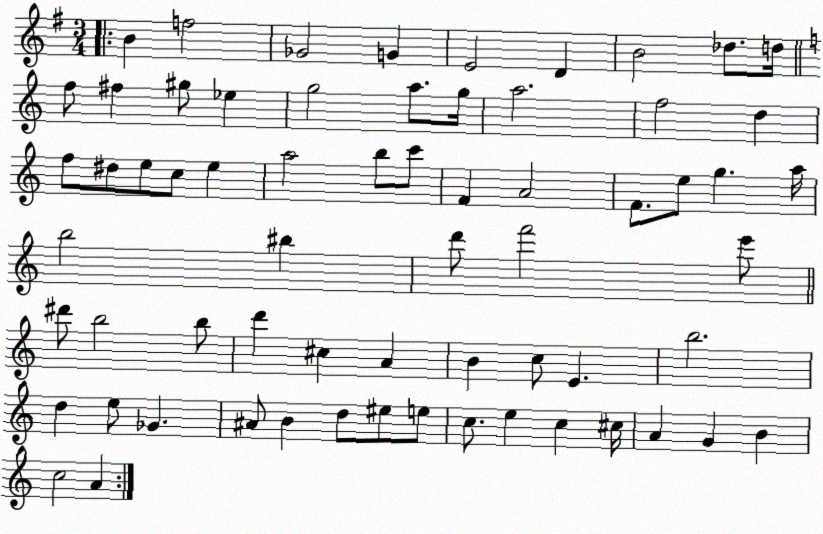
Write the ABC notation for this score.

X:1
T:
M:3/4
L:1/8
K:G
|: B2 =f4 | _G4 =G2 | E4 D2 | B4 _d3/2 =d/2 ||
K:Am
f ^f2 ^g _e2 | g4 a3/2 g/2 | a6 | f4 d2 |
f ^d e c e2 | a4 b c' | F2 A4 | F3/2 e g3 a/2 |
b4 ^b2 | d' f'4 e' ||
K:C
^d' b4 b | d'2 ^c2 A2 | B2 c E3 | b6 |
d2 e _G3 | ^A B2 d ^e =e | c3/2 e2 c2 ^c/2 | A2 G2 B2 |
c4 A2 :|